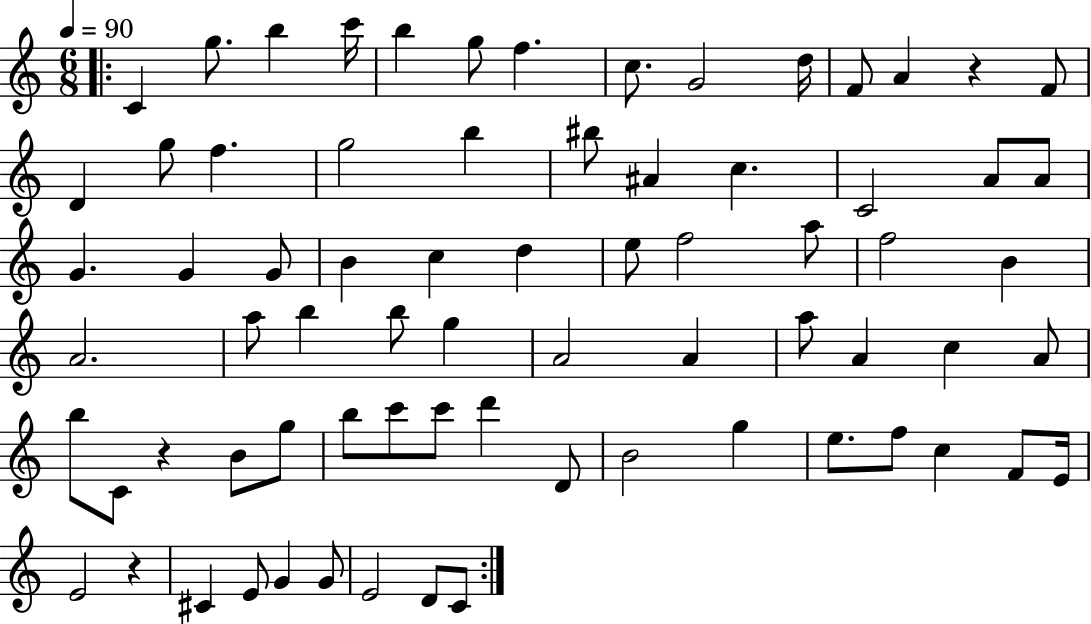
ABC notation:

X:1
T:
M:6/8
L:1/8
Q:1/4=90
K:C
|: C2 g3/2 b2 c'/2 | b2 g f3 | c3/2 G4 d/2 | F A2 z2 F |
D2 g f3 | g4 b2 | ^b ^A2 c3 | C4 A A |
G3 G2 G | B2 c2 d2 | e f4 a | f4 B2 |
A6 | a b2 b g2 | A4 A2 | a A2 c2 A |
b C z2 B g | b c' c' d'2 D | B4 g2 | e3/2 f c2 F E/2 |
E4 z2 | ^C2 E G2 G | E4 D C :|